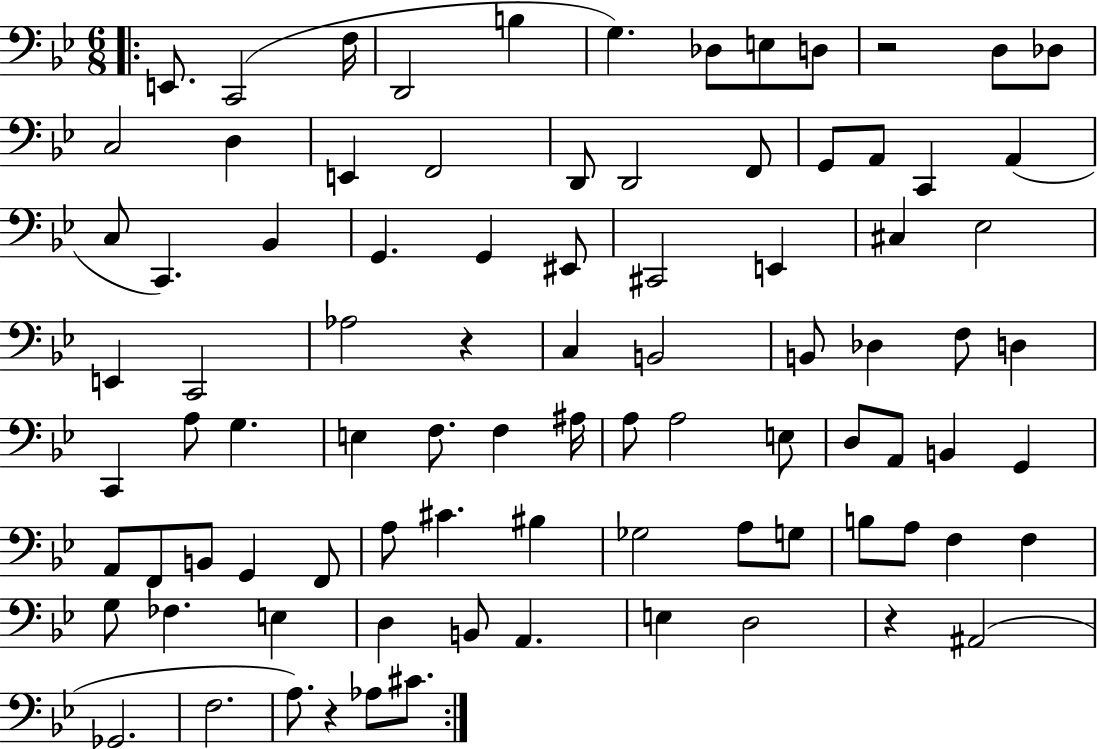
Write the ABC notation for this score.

X:1
T:
M:6/8
L:1/8
K:Bb clef=bass
|: =E,,3/2 (C,,4 F,/2 | D,,4 =B,2 | G,3) _D, =E, =D, | z4 D, _D, |
C,4 D,2 | =E,,2 F,,4 | D,, D,,4 F,, | G,, A,, C,,2 (A,,2 |
C, C,,3) B,,2 | G,,3 G,,2 ^E,, | ^C,,4 =E,,2 | ^C,2 E,4 |
=E,,2 C,,4 | _A,4 z2 | C,2 =B,,4 | =B,, _D,2 F, =D,2 |
C,,2 A, G,3 | =E,2 F,3/2 F,2 ^A,/2 | A, A,4 =E, | D, A,, =B,,2 G,,2 |
A,, F,, =B,, G,,2 F,, | A, ^C3 ^B,2 | _G,4 A, =G, | =B, A, F,2 F,2 |
G, _F,3 =E,2 | D,2 =B,, A,,3 | =E,2 D,4 | z2 (^A,,4 |
_G,,6 | F,6 | A,3/2) z2 _A, ^C3/2 :|